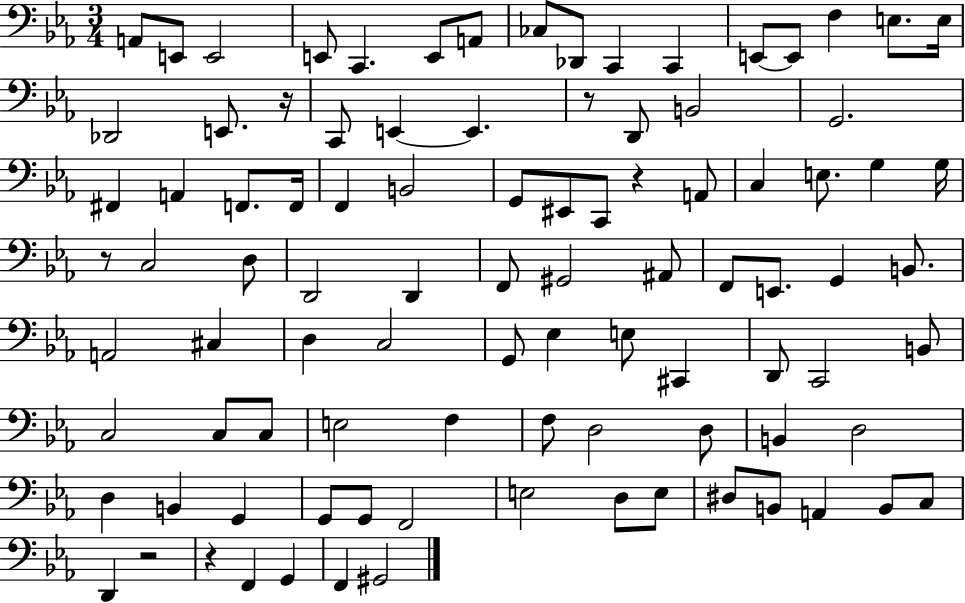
{
  \clef bass
  \numericTimeSignature
  \time 3/4
  \key ees \major
  a,8 e,8 e,2 | e,8 c,4. e,8 a,8 | ces8 des,8 c,4 c,4 | e,8~ e,8 f4 e8. e16 | \break des,2 e,8. r16 | c,8 e,4~ e,4. | r8 d,8 b,2 | g,2. | \break fis,4 a,4 f,8. f,16 | f,4 b,2 | g,8 eis,8 c,8 r4 a,8 | c4 e8. g4 g16 | \break r8 c2 d8 | d,2 d,4 | f,8 gis,2 ais,8 | f,8 e,8. g,4 b,8. | \break a,2 cis4 | d4 c2 | g,8 ees4 e8 cis,4 | d,8 c,2 b,8 | \break c2 c8 c8 | e2 f4 | f8 d2 d8 | b,4 d2 | \break d4 b,4 g,4 | g,8 g,8 f,2 | e2 d8 e8 | dis8 b,8 a,4 b,8 c8 | \break d,4 r2 | r4 f,4 g,4 | f,4 gis,2 | \bar "|."
}